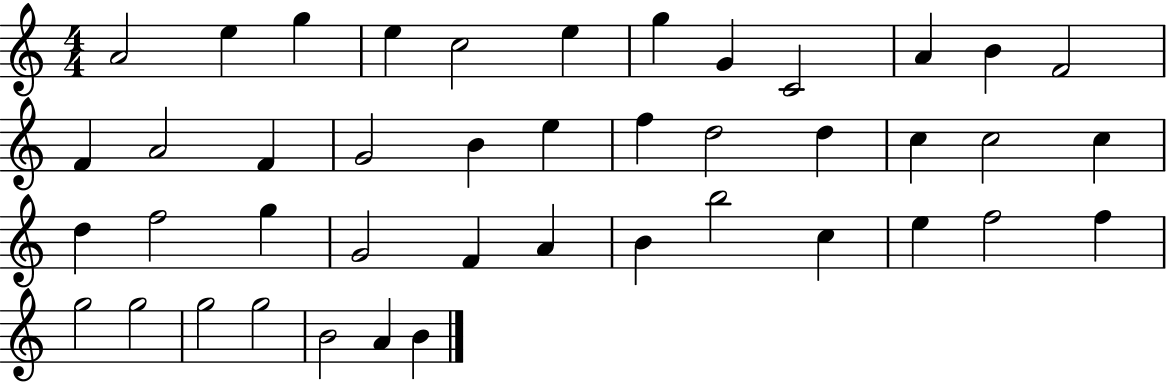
A4/h E5/q G5/q E5/q C5/h E5/q G5/q G4/q C4/h A4/q B4/q F4/h F4/q A4/h F4/q G4/h B4/q E5/q F5/q D5/h D5/q C5/q C5/h C5/q D5/q F5/h G5/q G4/h F4/q A4/q B4/q B5/h C5/q E5/q F5/h F5/q G5/h G5/h G5/h G5/h B4/h A4/q B4/q